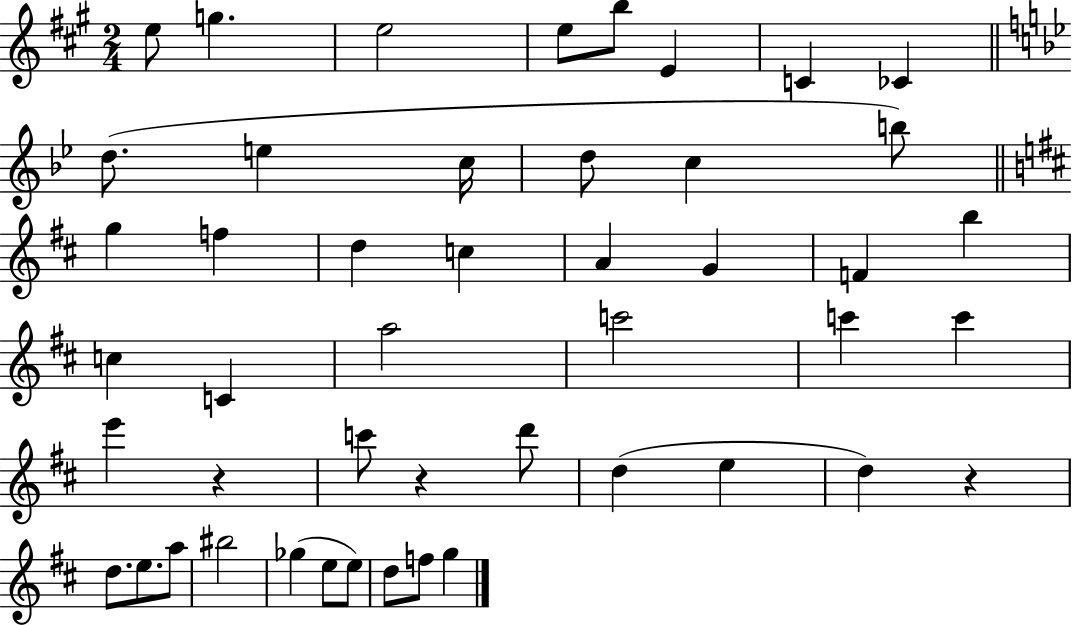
X:1
T:
M:2/4
L:1/8
K:A
e =g3 | e4 | e b E2 | =C2 _C2 ||
K:Bb
(d3/2 =e2 c/2 | d c2 =b) ||
K:D
g2 =f2 | d2 =c2 | A2 G2 | =F2 b2 |
=c2 =C2 | a4 | =c'4 | =c'2 =c'2 |
e'2 z2 | =c' z2 d' | (d2 e2 | d2) z2 |
d3/2 e3/2 a | ^b4 | (_g2 e e) | d =f g2 |]